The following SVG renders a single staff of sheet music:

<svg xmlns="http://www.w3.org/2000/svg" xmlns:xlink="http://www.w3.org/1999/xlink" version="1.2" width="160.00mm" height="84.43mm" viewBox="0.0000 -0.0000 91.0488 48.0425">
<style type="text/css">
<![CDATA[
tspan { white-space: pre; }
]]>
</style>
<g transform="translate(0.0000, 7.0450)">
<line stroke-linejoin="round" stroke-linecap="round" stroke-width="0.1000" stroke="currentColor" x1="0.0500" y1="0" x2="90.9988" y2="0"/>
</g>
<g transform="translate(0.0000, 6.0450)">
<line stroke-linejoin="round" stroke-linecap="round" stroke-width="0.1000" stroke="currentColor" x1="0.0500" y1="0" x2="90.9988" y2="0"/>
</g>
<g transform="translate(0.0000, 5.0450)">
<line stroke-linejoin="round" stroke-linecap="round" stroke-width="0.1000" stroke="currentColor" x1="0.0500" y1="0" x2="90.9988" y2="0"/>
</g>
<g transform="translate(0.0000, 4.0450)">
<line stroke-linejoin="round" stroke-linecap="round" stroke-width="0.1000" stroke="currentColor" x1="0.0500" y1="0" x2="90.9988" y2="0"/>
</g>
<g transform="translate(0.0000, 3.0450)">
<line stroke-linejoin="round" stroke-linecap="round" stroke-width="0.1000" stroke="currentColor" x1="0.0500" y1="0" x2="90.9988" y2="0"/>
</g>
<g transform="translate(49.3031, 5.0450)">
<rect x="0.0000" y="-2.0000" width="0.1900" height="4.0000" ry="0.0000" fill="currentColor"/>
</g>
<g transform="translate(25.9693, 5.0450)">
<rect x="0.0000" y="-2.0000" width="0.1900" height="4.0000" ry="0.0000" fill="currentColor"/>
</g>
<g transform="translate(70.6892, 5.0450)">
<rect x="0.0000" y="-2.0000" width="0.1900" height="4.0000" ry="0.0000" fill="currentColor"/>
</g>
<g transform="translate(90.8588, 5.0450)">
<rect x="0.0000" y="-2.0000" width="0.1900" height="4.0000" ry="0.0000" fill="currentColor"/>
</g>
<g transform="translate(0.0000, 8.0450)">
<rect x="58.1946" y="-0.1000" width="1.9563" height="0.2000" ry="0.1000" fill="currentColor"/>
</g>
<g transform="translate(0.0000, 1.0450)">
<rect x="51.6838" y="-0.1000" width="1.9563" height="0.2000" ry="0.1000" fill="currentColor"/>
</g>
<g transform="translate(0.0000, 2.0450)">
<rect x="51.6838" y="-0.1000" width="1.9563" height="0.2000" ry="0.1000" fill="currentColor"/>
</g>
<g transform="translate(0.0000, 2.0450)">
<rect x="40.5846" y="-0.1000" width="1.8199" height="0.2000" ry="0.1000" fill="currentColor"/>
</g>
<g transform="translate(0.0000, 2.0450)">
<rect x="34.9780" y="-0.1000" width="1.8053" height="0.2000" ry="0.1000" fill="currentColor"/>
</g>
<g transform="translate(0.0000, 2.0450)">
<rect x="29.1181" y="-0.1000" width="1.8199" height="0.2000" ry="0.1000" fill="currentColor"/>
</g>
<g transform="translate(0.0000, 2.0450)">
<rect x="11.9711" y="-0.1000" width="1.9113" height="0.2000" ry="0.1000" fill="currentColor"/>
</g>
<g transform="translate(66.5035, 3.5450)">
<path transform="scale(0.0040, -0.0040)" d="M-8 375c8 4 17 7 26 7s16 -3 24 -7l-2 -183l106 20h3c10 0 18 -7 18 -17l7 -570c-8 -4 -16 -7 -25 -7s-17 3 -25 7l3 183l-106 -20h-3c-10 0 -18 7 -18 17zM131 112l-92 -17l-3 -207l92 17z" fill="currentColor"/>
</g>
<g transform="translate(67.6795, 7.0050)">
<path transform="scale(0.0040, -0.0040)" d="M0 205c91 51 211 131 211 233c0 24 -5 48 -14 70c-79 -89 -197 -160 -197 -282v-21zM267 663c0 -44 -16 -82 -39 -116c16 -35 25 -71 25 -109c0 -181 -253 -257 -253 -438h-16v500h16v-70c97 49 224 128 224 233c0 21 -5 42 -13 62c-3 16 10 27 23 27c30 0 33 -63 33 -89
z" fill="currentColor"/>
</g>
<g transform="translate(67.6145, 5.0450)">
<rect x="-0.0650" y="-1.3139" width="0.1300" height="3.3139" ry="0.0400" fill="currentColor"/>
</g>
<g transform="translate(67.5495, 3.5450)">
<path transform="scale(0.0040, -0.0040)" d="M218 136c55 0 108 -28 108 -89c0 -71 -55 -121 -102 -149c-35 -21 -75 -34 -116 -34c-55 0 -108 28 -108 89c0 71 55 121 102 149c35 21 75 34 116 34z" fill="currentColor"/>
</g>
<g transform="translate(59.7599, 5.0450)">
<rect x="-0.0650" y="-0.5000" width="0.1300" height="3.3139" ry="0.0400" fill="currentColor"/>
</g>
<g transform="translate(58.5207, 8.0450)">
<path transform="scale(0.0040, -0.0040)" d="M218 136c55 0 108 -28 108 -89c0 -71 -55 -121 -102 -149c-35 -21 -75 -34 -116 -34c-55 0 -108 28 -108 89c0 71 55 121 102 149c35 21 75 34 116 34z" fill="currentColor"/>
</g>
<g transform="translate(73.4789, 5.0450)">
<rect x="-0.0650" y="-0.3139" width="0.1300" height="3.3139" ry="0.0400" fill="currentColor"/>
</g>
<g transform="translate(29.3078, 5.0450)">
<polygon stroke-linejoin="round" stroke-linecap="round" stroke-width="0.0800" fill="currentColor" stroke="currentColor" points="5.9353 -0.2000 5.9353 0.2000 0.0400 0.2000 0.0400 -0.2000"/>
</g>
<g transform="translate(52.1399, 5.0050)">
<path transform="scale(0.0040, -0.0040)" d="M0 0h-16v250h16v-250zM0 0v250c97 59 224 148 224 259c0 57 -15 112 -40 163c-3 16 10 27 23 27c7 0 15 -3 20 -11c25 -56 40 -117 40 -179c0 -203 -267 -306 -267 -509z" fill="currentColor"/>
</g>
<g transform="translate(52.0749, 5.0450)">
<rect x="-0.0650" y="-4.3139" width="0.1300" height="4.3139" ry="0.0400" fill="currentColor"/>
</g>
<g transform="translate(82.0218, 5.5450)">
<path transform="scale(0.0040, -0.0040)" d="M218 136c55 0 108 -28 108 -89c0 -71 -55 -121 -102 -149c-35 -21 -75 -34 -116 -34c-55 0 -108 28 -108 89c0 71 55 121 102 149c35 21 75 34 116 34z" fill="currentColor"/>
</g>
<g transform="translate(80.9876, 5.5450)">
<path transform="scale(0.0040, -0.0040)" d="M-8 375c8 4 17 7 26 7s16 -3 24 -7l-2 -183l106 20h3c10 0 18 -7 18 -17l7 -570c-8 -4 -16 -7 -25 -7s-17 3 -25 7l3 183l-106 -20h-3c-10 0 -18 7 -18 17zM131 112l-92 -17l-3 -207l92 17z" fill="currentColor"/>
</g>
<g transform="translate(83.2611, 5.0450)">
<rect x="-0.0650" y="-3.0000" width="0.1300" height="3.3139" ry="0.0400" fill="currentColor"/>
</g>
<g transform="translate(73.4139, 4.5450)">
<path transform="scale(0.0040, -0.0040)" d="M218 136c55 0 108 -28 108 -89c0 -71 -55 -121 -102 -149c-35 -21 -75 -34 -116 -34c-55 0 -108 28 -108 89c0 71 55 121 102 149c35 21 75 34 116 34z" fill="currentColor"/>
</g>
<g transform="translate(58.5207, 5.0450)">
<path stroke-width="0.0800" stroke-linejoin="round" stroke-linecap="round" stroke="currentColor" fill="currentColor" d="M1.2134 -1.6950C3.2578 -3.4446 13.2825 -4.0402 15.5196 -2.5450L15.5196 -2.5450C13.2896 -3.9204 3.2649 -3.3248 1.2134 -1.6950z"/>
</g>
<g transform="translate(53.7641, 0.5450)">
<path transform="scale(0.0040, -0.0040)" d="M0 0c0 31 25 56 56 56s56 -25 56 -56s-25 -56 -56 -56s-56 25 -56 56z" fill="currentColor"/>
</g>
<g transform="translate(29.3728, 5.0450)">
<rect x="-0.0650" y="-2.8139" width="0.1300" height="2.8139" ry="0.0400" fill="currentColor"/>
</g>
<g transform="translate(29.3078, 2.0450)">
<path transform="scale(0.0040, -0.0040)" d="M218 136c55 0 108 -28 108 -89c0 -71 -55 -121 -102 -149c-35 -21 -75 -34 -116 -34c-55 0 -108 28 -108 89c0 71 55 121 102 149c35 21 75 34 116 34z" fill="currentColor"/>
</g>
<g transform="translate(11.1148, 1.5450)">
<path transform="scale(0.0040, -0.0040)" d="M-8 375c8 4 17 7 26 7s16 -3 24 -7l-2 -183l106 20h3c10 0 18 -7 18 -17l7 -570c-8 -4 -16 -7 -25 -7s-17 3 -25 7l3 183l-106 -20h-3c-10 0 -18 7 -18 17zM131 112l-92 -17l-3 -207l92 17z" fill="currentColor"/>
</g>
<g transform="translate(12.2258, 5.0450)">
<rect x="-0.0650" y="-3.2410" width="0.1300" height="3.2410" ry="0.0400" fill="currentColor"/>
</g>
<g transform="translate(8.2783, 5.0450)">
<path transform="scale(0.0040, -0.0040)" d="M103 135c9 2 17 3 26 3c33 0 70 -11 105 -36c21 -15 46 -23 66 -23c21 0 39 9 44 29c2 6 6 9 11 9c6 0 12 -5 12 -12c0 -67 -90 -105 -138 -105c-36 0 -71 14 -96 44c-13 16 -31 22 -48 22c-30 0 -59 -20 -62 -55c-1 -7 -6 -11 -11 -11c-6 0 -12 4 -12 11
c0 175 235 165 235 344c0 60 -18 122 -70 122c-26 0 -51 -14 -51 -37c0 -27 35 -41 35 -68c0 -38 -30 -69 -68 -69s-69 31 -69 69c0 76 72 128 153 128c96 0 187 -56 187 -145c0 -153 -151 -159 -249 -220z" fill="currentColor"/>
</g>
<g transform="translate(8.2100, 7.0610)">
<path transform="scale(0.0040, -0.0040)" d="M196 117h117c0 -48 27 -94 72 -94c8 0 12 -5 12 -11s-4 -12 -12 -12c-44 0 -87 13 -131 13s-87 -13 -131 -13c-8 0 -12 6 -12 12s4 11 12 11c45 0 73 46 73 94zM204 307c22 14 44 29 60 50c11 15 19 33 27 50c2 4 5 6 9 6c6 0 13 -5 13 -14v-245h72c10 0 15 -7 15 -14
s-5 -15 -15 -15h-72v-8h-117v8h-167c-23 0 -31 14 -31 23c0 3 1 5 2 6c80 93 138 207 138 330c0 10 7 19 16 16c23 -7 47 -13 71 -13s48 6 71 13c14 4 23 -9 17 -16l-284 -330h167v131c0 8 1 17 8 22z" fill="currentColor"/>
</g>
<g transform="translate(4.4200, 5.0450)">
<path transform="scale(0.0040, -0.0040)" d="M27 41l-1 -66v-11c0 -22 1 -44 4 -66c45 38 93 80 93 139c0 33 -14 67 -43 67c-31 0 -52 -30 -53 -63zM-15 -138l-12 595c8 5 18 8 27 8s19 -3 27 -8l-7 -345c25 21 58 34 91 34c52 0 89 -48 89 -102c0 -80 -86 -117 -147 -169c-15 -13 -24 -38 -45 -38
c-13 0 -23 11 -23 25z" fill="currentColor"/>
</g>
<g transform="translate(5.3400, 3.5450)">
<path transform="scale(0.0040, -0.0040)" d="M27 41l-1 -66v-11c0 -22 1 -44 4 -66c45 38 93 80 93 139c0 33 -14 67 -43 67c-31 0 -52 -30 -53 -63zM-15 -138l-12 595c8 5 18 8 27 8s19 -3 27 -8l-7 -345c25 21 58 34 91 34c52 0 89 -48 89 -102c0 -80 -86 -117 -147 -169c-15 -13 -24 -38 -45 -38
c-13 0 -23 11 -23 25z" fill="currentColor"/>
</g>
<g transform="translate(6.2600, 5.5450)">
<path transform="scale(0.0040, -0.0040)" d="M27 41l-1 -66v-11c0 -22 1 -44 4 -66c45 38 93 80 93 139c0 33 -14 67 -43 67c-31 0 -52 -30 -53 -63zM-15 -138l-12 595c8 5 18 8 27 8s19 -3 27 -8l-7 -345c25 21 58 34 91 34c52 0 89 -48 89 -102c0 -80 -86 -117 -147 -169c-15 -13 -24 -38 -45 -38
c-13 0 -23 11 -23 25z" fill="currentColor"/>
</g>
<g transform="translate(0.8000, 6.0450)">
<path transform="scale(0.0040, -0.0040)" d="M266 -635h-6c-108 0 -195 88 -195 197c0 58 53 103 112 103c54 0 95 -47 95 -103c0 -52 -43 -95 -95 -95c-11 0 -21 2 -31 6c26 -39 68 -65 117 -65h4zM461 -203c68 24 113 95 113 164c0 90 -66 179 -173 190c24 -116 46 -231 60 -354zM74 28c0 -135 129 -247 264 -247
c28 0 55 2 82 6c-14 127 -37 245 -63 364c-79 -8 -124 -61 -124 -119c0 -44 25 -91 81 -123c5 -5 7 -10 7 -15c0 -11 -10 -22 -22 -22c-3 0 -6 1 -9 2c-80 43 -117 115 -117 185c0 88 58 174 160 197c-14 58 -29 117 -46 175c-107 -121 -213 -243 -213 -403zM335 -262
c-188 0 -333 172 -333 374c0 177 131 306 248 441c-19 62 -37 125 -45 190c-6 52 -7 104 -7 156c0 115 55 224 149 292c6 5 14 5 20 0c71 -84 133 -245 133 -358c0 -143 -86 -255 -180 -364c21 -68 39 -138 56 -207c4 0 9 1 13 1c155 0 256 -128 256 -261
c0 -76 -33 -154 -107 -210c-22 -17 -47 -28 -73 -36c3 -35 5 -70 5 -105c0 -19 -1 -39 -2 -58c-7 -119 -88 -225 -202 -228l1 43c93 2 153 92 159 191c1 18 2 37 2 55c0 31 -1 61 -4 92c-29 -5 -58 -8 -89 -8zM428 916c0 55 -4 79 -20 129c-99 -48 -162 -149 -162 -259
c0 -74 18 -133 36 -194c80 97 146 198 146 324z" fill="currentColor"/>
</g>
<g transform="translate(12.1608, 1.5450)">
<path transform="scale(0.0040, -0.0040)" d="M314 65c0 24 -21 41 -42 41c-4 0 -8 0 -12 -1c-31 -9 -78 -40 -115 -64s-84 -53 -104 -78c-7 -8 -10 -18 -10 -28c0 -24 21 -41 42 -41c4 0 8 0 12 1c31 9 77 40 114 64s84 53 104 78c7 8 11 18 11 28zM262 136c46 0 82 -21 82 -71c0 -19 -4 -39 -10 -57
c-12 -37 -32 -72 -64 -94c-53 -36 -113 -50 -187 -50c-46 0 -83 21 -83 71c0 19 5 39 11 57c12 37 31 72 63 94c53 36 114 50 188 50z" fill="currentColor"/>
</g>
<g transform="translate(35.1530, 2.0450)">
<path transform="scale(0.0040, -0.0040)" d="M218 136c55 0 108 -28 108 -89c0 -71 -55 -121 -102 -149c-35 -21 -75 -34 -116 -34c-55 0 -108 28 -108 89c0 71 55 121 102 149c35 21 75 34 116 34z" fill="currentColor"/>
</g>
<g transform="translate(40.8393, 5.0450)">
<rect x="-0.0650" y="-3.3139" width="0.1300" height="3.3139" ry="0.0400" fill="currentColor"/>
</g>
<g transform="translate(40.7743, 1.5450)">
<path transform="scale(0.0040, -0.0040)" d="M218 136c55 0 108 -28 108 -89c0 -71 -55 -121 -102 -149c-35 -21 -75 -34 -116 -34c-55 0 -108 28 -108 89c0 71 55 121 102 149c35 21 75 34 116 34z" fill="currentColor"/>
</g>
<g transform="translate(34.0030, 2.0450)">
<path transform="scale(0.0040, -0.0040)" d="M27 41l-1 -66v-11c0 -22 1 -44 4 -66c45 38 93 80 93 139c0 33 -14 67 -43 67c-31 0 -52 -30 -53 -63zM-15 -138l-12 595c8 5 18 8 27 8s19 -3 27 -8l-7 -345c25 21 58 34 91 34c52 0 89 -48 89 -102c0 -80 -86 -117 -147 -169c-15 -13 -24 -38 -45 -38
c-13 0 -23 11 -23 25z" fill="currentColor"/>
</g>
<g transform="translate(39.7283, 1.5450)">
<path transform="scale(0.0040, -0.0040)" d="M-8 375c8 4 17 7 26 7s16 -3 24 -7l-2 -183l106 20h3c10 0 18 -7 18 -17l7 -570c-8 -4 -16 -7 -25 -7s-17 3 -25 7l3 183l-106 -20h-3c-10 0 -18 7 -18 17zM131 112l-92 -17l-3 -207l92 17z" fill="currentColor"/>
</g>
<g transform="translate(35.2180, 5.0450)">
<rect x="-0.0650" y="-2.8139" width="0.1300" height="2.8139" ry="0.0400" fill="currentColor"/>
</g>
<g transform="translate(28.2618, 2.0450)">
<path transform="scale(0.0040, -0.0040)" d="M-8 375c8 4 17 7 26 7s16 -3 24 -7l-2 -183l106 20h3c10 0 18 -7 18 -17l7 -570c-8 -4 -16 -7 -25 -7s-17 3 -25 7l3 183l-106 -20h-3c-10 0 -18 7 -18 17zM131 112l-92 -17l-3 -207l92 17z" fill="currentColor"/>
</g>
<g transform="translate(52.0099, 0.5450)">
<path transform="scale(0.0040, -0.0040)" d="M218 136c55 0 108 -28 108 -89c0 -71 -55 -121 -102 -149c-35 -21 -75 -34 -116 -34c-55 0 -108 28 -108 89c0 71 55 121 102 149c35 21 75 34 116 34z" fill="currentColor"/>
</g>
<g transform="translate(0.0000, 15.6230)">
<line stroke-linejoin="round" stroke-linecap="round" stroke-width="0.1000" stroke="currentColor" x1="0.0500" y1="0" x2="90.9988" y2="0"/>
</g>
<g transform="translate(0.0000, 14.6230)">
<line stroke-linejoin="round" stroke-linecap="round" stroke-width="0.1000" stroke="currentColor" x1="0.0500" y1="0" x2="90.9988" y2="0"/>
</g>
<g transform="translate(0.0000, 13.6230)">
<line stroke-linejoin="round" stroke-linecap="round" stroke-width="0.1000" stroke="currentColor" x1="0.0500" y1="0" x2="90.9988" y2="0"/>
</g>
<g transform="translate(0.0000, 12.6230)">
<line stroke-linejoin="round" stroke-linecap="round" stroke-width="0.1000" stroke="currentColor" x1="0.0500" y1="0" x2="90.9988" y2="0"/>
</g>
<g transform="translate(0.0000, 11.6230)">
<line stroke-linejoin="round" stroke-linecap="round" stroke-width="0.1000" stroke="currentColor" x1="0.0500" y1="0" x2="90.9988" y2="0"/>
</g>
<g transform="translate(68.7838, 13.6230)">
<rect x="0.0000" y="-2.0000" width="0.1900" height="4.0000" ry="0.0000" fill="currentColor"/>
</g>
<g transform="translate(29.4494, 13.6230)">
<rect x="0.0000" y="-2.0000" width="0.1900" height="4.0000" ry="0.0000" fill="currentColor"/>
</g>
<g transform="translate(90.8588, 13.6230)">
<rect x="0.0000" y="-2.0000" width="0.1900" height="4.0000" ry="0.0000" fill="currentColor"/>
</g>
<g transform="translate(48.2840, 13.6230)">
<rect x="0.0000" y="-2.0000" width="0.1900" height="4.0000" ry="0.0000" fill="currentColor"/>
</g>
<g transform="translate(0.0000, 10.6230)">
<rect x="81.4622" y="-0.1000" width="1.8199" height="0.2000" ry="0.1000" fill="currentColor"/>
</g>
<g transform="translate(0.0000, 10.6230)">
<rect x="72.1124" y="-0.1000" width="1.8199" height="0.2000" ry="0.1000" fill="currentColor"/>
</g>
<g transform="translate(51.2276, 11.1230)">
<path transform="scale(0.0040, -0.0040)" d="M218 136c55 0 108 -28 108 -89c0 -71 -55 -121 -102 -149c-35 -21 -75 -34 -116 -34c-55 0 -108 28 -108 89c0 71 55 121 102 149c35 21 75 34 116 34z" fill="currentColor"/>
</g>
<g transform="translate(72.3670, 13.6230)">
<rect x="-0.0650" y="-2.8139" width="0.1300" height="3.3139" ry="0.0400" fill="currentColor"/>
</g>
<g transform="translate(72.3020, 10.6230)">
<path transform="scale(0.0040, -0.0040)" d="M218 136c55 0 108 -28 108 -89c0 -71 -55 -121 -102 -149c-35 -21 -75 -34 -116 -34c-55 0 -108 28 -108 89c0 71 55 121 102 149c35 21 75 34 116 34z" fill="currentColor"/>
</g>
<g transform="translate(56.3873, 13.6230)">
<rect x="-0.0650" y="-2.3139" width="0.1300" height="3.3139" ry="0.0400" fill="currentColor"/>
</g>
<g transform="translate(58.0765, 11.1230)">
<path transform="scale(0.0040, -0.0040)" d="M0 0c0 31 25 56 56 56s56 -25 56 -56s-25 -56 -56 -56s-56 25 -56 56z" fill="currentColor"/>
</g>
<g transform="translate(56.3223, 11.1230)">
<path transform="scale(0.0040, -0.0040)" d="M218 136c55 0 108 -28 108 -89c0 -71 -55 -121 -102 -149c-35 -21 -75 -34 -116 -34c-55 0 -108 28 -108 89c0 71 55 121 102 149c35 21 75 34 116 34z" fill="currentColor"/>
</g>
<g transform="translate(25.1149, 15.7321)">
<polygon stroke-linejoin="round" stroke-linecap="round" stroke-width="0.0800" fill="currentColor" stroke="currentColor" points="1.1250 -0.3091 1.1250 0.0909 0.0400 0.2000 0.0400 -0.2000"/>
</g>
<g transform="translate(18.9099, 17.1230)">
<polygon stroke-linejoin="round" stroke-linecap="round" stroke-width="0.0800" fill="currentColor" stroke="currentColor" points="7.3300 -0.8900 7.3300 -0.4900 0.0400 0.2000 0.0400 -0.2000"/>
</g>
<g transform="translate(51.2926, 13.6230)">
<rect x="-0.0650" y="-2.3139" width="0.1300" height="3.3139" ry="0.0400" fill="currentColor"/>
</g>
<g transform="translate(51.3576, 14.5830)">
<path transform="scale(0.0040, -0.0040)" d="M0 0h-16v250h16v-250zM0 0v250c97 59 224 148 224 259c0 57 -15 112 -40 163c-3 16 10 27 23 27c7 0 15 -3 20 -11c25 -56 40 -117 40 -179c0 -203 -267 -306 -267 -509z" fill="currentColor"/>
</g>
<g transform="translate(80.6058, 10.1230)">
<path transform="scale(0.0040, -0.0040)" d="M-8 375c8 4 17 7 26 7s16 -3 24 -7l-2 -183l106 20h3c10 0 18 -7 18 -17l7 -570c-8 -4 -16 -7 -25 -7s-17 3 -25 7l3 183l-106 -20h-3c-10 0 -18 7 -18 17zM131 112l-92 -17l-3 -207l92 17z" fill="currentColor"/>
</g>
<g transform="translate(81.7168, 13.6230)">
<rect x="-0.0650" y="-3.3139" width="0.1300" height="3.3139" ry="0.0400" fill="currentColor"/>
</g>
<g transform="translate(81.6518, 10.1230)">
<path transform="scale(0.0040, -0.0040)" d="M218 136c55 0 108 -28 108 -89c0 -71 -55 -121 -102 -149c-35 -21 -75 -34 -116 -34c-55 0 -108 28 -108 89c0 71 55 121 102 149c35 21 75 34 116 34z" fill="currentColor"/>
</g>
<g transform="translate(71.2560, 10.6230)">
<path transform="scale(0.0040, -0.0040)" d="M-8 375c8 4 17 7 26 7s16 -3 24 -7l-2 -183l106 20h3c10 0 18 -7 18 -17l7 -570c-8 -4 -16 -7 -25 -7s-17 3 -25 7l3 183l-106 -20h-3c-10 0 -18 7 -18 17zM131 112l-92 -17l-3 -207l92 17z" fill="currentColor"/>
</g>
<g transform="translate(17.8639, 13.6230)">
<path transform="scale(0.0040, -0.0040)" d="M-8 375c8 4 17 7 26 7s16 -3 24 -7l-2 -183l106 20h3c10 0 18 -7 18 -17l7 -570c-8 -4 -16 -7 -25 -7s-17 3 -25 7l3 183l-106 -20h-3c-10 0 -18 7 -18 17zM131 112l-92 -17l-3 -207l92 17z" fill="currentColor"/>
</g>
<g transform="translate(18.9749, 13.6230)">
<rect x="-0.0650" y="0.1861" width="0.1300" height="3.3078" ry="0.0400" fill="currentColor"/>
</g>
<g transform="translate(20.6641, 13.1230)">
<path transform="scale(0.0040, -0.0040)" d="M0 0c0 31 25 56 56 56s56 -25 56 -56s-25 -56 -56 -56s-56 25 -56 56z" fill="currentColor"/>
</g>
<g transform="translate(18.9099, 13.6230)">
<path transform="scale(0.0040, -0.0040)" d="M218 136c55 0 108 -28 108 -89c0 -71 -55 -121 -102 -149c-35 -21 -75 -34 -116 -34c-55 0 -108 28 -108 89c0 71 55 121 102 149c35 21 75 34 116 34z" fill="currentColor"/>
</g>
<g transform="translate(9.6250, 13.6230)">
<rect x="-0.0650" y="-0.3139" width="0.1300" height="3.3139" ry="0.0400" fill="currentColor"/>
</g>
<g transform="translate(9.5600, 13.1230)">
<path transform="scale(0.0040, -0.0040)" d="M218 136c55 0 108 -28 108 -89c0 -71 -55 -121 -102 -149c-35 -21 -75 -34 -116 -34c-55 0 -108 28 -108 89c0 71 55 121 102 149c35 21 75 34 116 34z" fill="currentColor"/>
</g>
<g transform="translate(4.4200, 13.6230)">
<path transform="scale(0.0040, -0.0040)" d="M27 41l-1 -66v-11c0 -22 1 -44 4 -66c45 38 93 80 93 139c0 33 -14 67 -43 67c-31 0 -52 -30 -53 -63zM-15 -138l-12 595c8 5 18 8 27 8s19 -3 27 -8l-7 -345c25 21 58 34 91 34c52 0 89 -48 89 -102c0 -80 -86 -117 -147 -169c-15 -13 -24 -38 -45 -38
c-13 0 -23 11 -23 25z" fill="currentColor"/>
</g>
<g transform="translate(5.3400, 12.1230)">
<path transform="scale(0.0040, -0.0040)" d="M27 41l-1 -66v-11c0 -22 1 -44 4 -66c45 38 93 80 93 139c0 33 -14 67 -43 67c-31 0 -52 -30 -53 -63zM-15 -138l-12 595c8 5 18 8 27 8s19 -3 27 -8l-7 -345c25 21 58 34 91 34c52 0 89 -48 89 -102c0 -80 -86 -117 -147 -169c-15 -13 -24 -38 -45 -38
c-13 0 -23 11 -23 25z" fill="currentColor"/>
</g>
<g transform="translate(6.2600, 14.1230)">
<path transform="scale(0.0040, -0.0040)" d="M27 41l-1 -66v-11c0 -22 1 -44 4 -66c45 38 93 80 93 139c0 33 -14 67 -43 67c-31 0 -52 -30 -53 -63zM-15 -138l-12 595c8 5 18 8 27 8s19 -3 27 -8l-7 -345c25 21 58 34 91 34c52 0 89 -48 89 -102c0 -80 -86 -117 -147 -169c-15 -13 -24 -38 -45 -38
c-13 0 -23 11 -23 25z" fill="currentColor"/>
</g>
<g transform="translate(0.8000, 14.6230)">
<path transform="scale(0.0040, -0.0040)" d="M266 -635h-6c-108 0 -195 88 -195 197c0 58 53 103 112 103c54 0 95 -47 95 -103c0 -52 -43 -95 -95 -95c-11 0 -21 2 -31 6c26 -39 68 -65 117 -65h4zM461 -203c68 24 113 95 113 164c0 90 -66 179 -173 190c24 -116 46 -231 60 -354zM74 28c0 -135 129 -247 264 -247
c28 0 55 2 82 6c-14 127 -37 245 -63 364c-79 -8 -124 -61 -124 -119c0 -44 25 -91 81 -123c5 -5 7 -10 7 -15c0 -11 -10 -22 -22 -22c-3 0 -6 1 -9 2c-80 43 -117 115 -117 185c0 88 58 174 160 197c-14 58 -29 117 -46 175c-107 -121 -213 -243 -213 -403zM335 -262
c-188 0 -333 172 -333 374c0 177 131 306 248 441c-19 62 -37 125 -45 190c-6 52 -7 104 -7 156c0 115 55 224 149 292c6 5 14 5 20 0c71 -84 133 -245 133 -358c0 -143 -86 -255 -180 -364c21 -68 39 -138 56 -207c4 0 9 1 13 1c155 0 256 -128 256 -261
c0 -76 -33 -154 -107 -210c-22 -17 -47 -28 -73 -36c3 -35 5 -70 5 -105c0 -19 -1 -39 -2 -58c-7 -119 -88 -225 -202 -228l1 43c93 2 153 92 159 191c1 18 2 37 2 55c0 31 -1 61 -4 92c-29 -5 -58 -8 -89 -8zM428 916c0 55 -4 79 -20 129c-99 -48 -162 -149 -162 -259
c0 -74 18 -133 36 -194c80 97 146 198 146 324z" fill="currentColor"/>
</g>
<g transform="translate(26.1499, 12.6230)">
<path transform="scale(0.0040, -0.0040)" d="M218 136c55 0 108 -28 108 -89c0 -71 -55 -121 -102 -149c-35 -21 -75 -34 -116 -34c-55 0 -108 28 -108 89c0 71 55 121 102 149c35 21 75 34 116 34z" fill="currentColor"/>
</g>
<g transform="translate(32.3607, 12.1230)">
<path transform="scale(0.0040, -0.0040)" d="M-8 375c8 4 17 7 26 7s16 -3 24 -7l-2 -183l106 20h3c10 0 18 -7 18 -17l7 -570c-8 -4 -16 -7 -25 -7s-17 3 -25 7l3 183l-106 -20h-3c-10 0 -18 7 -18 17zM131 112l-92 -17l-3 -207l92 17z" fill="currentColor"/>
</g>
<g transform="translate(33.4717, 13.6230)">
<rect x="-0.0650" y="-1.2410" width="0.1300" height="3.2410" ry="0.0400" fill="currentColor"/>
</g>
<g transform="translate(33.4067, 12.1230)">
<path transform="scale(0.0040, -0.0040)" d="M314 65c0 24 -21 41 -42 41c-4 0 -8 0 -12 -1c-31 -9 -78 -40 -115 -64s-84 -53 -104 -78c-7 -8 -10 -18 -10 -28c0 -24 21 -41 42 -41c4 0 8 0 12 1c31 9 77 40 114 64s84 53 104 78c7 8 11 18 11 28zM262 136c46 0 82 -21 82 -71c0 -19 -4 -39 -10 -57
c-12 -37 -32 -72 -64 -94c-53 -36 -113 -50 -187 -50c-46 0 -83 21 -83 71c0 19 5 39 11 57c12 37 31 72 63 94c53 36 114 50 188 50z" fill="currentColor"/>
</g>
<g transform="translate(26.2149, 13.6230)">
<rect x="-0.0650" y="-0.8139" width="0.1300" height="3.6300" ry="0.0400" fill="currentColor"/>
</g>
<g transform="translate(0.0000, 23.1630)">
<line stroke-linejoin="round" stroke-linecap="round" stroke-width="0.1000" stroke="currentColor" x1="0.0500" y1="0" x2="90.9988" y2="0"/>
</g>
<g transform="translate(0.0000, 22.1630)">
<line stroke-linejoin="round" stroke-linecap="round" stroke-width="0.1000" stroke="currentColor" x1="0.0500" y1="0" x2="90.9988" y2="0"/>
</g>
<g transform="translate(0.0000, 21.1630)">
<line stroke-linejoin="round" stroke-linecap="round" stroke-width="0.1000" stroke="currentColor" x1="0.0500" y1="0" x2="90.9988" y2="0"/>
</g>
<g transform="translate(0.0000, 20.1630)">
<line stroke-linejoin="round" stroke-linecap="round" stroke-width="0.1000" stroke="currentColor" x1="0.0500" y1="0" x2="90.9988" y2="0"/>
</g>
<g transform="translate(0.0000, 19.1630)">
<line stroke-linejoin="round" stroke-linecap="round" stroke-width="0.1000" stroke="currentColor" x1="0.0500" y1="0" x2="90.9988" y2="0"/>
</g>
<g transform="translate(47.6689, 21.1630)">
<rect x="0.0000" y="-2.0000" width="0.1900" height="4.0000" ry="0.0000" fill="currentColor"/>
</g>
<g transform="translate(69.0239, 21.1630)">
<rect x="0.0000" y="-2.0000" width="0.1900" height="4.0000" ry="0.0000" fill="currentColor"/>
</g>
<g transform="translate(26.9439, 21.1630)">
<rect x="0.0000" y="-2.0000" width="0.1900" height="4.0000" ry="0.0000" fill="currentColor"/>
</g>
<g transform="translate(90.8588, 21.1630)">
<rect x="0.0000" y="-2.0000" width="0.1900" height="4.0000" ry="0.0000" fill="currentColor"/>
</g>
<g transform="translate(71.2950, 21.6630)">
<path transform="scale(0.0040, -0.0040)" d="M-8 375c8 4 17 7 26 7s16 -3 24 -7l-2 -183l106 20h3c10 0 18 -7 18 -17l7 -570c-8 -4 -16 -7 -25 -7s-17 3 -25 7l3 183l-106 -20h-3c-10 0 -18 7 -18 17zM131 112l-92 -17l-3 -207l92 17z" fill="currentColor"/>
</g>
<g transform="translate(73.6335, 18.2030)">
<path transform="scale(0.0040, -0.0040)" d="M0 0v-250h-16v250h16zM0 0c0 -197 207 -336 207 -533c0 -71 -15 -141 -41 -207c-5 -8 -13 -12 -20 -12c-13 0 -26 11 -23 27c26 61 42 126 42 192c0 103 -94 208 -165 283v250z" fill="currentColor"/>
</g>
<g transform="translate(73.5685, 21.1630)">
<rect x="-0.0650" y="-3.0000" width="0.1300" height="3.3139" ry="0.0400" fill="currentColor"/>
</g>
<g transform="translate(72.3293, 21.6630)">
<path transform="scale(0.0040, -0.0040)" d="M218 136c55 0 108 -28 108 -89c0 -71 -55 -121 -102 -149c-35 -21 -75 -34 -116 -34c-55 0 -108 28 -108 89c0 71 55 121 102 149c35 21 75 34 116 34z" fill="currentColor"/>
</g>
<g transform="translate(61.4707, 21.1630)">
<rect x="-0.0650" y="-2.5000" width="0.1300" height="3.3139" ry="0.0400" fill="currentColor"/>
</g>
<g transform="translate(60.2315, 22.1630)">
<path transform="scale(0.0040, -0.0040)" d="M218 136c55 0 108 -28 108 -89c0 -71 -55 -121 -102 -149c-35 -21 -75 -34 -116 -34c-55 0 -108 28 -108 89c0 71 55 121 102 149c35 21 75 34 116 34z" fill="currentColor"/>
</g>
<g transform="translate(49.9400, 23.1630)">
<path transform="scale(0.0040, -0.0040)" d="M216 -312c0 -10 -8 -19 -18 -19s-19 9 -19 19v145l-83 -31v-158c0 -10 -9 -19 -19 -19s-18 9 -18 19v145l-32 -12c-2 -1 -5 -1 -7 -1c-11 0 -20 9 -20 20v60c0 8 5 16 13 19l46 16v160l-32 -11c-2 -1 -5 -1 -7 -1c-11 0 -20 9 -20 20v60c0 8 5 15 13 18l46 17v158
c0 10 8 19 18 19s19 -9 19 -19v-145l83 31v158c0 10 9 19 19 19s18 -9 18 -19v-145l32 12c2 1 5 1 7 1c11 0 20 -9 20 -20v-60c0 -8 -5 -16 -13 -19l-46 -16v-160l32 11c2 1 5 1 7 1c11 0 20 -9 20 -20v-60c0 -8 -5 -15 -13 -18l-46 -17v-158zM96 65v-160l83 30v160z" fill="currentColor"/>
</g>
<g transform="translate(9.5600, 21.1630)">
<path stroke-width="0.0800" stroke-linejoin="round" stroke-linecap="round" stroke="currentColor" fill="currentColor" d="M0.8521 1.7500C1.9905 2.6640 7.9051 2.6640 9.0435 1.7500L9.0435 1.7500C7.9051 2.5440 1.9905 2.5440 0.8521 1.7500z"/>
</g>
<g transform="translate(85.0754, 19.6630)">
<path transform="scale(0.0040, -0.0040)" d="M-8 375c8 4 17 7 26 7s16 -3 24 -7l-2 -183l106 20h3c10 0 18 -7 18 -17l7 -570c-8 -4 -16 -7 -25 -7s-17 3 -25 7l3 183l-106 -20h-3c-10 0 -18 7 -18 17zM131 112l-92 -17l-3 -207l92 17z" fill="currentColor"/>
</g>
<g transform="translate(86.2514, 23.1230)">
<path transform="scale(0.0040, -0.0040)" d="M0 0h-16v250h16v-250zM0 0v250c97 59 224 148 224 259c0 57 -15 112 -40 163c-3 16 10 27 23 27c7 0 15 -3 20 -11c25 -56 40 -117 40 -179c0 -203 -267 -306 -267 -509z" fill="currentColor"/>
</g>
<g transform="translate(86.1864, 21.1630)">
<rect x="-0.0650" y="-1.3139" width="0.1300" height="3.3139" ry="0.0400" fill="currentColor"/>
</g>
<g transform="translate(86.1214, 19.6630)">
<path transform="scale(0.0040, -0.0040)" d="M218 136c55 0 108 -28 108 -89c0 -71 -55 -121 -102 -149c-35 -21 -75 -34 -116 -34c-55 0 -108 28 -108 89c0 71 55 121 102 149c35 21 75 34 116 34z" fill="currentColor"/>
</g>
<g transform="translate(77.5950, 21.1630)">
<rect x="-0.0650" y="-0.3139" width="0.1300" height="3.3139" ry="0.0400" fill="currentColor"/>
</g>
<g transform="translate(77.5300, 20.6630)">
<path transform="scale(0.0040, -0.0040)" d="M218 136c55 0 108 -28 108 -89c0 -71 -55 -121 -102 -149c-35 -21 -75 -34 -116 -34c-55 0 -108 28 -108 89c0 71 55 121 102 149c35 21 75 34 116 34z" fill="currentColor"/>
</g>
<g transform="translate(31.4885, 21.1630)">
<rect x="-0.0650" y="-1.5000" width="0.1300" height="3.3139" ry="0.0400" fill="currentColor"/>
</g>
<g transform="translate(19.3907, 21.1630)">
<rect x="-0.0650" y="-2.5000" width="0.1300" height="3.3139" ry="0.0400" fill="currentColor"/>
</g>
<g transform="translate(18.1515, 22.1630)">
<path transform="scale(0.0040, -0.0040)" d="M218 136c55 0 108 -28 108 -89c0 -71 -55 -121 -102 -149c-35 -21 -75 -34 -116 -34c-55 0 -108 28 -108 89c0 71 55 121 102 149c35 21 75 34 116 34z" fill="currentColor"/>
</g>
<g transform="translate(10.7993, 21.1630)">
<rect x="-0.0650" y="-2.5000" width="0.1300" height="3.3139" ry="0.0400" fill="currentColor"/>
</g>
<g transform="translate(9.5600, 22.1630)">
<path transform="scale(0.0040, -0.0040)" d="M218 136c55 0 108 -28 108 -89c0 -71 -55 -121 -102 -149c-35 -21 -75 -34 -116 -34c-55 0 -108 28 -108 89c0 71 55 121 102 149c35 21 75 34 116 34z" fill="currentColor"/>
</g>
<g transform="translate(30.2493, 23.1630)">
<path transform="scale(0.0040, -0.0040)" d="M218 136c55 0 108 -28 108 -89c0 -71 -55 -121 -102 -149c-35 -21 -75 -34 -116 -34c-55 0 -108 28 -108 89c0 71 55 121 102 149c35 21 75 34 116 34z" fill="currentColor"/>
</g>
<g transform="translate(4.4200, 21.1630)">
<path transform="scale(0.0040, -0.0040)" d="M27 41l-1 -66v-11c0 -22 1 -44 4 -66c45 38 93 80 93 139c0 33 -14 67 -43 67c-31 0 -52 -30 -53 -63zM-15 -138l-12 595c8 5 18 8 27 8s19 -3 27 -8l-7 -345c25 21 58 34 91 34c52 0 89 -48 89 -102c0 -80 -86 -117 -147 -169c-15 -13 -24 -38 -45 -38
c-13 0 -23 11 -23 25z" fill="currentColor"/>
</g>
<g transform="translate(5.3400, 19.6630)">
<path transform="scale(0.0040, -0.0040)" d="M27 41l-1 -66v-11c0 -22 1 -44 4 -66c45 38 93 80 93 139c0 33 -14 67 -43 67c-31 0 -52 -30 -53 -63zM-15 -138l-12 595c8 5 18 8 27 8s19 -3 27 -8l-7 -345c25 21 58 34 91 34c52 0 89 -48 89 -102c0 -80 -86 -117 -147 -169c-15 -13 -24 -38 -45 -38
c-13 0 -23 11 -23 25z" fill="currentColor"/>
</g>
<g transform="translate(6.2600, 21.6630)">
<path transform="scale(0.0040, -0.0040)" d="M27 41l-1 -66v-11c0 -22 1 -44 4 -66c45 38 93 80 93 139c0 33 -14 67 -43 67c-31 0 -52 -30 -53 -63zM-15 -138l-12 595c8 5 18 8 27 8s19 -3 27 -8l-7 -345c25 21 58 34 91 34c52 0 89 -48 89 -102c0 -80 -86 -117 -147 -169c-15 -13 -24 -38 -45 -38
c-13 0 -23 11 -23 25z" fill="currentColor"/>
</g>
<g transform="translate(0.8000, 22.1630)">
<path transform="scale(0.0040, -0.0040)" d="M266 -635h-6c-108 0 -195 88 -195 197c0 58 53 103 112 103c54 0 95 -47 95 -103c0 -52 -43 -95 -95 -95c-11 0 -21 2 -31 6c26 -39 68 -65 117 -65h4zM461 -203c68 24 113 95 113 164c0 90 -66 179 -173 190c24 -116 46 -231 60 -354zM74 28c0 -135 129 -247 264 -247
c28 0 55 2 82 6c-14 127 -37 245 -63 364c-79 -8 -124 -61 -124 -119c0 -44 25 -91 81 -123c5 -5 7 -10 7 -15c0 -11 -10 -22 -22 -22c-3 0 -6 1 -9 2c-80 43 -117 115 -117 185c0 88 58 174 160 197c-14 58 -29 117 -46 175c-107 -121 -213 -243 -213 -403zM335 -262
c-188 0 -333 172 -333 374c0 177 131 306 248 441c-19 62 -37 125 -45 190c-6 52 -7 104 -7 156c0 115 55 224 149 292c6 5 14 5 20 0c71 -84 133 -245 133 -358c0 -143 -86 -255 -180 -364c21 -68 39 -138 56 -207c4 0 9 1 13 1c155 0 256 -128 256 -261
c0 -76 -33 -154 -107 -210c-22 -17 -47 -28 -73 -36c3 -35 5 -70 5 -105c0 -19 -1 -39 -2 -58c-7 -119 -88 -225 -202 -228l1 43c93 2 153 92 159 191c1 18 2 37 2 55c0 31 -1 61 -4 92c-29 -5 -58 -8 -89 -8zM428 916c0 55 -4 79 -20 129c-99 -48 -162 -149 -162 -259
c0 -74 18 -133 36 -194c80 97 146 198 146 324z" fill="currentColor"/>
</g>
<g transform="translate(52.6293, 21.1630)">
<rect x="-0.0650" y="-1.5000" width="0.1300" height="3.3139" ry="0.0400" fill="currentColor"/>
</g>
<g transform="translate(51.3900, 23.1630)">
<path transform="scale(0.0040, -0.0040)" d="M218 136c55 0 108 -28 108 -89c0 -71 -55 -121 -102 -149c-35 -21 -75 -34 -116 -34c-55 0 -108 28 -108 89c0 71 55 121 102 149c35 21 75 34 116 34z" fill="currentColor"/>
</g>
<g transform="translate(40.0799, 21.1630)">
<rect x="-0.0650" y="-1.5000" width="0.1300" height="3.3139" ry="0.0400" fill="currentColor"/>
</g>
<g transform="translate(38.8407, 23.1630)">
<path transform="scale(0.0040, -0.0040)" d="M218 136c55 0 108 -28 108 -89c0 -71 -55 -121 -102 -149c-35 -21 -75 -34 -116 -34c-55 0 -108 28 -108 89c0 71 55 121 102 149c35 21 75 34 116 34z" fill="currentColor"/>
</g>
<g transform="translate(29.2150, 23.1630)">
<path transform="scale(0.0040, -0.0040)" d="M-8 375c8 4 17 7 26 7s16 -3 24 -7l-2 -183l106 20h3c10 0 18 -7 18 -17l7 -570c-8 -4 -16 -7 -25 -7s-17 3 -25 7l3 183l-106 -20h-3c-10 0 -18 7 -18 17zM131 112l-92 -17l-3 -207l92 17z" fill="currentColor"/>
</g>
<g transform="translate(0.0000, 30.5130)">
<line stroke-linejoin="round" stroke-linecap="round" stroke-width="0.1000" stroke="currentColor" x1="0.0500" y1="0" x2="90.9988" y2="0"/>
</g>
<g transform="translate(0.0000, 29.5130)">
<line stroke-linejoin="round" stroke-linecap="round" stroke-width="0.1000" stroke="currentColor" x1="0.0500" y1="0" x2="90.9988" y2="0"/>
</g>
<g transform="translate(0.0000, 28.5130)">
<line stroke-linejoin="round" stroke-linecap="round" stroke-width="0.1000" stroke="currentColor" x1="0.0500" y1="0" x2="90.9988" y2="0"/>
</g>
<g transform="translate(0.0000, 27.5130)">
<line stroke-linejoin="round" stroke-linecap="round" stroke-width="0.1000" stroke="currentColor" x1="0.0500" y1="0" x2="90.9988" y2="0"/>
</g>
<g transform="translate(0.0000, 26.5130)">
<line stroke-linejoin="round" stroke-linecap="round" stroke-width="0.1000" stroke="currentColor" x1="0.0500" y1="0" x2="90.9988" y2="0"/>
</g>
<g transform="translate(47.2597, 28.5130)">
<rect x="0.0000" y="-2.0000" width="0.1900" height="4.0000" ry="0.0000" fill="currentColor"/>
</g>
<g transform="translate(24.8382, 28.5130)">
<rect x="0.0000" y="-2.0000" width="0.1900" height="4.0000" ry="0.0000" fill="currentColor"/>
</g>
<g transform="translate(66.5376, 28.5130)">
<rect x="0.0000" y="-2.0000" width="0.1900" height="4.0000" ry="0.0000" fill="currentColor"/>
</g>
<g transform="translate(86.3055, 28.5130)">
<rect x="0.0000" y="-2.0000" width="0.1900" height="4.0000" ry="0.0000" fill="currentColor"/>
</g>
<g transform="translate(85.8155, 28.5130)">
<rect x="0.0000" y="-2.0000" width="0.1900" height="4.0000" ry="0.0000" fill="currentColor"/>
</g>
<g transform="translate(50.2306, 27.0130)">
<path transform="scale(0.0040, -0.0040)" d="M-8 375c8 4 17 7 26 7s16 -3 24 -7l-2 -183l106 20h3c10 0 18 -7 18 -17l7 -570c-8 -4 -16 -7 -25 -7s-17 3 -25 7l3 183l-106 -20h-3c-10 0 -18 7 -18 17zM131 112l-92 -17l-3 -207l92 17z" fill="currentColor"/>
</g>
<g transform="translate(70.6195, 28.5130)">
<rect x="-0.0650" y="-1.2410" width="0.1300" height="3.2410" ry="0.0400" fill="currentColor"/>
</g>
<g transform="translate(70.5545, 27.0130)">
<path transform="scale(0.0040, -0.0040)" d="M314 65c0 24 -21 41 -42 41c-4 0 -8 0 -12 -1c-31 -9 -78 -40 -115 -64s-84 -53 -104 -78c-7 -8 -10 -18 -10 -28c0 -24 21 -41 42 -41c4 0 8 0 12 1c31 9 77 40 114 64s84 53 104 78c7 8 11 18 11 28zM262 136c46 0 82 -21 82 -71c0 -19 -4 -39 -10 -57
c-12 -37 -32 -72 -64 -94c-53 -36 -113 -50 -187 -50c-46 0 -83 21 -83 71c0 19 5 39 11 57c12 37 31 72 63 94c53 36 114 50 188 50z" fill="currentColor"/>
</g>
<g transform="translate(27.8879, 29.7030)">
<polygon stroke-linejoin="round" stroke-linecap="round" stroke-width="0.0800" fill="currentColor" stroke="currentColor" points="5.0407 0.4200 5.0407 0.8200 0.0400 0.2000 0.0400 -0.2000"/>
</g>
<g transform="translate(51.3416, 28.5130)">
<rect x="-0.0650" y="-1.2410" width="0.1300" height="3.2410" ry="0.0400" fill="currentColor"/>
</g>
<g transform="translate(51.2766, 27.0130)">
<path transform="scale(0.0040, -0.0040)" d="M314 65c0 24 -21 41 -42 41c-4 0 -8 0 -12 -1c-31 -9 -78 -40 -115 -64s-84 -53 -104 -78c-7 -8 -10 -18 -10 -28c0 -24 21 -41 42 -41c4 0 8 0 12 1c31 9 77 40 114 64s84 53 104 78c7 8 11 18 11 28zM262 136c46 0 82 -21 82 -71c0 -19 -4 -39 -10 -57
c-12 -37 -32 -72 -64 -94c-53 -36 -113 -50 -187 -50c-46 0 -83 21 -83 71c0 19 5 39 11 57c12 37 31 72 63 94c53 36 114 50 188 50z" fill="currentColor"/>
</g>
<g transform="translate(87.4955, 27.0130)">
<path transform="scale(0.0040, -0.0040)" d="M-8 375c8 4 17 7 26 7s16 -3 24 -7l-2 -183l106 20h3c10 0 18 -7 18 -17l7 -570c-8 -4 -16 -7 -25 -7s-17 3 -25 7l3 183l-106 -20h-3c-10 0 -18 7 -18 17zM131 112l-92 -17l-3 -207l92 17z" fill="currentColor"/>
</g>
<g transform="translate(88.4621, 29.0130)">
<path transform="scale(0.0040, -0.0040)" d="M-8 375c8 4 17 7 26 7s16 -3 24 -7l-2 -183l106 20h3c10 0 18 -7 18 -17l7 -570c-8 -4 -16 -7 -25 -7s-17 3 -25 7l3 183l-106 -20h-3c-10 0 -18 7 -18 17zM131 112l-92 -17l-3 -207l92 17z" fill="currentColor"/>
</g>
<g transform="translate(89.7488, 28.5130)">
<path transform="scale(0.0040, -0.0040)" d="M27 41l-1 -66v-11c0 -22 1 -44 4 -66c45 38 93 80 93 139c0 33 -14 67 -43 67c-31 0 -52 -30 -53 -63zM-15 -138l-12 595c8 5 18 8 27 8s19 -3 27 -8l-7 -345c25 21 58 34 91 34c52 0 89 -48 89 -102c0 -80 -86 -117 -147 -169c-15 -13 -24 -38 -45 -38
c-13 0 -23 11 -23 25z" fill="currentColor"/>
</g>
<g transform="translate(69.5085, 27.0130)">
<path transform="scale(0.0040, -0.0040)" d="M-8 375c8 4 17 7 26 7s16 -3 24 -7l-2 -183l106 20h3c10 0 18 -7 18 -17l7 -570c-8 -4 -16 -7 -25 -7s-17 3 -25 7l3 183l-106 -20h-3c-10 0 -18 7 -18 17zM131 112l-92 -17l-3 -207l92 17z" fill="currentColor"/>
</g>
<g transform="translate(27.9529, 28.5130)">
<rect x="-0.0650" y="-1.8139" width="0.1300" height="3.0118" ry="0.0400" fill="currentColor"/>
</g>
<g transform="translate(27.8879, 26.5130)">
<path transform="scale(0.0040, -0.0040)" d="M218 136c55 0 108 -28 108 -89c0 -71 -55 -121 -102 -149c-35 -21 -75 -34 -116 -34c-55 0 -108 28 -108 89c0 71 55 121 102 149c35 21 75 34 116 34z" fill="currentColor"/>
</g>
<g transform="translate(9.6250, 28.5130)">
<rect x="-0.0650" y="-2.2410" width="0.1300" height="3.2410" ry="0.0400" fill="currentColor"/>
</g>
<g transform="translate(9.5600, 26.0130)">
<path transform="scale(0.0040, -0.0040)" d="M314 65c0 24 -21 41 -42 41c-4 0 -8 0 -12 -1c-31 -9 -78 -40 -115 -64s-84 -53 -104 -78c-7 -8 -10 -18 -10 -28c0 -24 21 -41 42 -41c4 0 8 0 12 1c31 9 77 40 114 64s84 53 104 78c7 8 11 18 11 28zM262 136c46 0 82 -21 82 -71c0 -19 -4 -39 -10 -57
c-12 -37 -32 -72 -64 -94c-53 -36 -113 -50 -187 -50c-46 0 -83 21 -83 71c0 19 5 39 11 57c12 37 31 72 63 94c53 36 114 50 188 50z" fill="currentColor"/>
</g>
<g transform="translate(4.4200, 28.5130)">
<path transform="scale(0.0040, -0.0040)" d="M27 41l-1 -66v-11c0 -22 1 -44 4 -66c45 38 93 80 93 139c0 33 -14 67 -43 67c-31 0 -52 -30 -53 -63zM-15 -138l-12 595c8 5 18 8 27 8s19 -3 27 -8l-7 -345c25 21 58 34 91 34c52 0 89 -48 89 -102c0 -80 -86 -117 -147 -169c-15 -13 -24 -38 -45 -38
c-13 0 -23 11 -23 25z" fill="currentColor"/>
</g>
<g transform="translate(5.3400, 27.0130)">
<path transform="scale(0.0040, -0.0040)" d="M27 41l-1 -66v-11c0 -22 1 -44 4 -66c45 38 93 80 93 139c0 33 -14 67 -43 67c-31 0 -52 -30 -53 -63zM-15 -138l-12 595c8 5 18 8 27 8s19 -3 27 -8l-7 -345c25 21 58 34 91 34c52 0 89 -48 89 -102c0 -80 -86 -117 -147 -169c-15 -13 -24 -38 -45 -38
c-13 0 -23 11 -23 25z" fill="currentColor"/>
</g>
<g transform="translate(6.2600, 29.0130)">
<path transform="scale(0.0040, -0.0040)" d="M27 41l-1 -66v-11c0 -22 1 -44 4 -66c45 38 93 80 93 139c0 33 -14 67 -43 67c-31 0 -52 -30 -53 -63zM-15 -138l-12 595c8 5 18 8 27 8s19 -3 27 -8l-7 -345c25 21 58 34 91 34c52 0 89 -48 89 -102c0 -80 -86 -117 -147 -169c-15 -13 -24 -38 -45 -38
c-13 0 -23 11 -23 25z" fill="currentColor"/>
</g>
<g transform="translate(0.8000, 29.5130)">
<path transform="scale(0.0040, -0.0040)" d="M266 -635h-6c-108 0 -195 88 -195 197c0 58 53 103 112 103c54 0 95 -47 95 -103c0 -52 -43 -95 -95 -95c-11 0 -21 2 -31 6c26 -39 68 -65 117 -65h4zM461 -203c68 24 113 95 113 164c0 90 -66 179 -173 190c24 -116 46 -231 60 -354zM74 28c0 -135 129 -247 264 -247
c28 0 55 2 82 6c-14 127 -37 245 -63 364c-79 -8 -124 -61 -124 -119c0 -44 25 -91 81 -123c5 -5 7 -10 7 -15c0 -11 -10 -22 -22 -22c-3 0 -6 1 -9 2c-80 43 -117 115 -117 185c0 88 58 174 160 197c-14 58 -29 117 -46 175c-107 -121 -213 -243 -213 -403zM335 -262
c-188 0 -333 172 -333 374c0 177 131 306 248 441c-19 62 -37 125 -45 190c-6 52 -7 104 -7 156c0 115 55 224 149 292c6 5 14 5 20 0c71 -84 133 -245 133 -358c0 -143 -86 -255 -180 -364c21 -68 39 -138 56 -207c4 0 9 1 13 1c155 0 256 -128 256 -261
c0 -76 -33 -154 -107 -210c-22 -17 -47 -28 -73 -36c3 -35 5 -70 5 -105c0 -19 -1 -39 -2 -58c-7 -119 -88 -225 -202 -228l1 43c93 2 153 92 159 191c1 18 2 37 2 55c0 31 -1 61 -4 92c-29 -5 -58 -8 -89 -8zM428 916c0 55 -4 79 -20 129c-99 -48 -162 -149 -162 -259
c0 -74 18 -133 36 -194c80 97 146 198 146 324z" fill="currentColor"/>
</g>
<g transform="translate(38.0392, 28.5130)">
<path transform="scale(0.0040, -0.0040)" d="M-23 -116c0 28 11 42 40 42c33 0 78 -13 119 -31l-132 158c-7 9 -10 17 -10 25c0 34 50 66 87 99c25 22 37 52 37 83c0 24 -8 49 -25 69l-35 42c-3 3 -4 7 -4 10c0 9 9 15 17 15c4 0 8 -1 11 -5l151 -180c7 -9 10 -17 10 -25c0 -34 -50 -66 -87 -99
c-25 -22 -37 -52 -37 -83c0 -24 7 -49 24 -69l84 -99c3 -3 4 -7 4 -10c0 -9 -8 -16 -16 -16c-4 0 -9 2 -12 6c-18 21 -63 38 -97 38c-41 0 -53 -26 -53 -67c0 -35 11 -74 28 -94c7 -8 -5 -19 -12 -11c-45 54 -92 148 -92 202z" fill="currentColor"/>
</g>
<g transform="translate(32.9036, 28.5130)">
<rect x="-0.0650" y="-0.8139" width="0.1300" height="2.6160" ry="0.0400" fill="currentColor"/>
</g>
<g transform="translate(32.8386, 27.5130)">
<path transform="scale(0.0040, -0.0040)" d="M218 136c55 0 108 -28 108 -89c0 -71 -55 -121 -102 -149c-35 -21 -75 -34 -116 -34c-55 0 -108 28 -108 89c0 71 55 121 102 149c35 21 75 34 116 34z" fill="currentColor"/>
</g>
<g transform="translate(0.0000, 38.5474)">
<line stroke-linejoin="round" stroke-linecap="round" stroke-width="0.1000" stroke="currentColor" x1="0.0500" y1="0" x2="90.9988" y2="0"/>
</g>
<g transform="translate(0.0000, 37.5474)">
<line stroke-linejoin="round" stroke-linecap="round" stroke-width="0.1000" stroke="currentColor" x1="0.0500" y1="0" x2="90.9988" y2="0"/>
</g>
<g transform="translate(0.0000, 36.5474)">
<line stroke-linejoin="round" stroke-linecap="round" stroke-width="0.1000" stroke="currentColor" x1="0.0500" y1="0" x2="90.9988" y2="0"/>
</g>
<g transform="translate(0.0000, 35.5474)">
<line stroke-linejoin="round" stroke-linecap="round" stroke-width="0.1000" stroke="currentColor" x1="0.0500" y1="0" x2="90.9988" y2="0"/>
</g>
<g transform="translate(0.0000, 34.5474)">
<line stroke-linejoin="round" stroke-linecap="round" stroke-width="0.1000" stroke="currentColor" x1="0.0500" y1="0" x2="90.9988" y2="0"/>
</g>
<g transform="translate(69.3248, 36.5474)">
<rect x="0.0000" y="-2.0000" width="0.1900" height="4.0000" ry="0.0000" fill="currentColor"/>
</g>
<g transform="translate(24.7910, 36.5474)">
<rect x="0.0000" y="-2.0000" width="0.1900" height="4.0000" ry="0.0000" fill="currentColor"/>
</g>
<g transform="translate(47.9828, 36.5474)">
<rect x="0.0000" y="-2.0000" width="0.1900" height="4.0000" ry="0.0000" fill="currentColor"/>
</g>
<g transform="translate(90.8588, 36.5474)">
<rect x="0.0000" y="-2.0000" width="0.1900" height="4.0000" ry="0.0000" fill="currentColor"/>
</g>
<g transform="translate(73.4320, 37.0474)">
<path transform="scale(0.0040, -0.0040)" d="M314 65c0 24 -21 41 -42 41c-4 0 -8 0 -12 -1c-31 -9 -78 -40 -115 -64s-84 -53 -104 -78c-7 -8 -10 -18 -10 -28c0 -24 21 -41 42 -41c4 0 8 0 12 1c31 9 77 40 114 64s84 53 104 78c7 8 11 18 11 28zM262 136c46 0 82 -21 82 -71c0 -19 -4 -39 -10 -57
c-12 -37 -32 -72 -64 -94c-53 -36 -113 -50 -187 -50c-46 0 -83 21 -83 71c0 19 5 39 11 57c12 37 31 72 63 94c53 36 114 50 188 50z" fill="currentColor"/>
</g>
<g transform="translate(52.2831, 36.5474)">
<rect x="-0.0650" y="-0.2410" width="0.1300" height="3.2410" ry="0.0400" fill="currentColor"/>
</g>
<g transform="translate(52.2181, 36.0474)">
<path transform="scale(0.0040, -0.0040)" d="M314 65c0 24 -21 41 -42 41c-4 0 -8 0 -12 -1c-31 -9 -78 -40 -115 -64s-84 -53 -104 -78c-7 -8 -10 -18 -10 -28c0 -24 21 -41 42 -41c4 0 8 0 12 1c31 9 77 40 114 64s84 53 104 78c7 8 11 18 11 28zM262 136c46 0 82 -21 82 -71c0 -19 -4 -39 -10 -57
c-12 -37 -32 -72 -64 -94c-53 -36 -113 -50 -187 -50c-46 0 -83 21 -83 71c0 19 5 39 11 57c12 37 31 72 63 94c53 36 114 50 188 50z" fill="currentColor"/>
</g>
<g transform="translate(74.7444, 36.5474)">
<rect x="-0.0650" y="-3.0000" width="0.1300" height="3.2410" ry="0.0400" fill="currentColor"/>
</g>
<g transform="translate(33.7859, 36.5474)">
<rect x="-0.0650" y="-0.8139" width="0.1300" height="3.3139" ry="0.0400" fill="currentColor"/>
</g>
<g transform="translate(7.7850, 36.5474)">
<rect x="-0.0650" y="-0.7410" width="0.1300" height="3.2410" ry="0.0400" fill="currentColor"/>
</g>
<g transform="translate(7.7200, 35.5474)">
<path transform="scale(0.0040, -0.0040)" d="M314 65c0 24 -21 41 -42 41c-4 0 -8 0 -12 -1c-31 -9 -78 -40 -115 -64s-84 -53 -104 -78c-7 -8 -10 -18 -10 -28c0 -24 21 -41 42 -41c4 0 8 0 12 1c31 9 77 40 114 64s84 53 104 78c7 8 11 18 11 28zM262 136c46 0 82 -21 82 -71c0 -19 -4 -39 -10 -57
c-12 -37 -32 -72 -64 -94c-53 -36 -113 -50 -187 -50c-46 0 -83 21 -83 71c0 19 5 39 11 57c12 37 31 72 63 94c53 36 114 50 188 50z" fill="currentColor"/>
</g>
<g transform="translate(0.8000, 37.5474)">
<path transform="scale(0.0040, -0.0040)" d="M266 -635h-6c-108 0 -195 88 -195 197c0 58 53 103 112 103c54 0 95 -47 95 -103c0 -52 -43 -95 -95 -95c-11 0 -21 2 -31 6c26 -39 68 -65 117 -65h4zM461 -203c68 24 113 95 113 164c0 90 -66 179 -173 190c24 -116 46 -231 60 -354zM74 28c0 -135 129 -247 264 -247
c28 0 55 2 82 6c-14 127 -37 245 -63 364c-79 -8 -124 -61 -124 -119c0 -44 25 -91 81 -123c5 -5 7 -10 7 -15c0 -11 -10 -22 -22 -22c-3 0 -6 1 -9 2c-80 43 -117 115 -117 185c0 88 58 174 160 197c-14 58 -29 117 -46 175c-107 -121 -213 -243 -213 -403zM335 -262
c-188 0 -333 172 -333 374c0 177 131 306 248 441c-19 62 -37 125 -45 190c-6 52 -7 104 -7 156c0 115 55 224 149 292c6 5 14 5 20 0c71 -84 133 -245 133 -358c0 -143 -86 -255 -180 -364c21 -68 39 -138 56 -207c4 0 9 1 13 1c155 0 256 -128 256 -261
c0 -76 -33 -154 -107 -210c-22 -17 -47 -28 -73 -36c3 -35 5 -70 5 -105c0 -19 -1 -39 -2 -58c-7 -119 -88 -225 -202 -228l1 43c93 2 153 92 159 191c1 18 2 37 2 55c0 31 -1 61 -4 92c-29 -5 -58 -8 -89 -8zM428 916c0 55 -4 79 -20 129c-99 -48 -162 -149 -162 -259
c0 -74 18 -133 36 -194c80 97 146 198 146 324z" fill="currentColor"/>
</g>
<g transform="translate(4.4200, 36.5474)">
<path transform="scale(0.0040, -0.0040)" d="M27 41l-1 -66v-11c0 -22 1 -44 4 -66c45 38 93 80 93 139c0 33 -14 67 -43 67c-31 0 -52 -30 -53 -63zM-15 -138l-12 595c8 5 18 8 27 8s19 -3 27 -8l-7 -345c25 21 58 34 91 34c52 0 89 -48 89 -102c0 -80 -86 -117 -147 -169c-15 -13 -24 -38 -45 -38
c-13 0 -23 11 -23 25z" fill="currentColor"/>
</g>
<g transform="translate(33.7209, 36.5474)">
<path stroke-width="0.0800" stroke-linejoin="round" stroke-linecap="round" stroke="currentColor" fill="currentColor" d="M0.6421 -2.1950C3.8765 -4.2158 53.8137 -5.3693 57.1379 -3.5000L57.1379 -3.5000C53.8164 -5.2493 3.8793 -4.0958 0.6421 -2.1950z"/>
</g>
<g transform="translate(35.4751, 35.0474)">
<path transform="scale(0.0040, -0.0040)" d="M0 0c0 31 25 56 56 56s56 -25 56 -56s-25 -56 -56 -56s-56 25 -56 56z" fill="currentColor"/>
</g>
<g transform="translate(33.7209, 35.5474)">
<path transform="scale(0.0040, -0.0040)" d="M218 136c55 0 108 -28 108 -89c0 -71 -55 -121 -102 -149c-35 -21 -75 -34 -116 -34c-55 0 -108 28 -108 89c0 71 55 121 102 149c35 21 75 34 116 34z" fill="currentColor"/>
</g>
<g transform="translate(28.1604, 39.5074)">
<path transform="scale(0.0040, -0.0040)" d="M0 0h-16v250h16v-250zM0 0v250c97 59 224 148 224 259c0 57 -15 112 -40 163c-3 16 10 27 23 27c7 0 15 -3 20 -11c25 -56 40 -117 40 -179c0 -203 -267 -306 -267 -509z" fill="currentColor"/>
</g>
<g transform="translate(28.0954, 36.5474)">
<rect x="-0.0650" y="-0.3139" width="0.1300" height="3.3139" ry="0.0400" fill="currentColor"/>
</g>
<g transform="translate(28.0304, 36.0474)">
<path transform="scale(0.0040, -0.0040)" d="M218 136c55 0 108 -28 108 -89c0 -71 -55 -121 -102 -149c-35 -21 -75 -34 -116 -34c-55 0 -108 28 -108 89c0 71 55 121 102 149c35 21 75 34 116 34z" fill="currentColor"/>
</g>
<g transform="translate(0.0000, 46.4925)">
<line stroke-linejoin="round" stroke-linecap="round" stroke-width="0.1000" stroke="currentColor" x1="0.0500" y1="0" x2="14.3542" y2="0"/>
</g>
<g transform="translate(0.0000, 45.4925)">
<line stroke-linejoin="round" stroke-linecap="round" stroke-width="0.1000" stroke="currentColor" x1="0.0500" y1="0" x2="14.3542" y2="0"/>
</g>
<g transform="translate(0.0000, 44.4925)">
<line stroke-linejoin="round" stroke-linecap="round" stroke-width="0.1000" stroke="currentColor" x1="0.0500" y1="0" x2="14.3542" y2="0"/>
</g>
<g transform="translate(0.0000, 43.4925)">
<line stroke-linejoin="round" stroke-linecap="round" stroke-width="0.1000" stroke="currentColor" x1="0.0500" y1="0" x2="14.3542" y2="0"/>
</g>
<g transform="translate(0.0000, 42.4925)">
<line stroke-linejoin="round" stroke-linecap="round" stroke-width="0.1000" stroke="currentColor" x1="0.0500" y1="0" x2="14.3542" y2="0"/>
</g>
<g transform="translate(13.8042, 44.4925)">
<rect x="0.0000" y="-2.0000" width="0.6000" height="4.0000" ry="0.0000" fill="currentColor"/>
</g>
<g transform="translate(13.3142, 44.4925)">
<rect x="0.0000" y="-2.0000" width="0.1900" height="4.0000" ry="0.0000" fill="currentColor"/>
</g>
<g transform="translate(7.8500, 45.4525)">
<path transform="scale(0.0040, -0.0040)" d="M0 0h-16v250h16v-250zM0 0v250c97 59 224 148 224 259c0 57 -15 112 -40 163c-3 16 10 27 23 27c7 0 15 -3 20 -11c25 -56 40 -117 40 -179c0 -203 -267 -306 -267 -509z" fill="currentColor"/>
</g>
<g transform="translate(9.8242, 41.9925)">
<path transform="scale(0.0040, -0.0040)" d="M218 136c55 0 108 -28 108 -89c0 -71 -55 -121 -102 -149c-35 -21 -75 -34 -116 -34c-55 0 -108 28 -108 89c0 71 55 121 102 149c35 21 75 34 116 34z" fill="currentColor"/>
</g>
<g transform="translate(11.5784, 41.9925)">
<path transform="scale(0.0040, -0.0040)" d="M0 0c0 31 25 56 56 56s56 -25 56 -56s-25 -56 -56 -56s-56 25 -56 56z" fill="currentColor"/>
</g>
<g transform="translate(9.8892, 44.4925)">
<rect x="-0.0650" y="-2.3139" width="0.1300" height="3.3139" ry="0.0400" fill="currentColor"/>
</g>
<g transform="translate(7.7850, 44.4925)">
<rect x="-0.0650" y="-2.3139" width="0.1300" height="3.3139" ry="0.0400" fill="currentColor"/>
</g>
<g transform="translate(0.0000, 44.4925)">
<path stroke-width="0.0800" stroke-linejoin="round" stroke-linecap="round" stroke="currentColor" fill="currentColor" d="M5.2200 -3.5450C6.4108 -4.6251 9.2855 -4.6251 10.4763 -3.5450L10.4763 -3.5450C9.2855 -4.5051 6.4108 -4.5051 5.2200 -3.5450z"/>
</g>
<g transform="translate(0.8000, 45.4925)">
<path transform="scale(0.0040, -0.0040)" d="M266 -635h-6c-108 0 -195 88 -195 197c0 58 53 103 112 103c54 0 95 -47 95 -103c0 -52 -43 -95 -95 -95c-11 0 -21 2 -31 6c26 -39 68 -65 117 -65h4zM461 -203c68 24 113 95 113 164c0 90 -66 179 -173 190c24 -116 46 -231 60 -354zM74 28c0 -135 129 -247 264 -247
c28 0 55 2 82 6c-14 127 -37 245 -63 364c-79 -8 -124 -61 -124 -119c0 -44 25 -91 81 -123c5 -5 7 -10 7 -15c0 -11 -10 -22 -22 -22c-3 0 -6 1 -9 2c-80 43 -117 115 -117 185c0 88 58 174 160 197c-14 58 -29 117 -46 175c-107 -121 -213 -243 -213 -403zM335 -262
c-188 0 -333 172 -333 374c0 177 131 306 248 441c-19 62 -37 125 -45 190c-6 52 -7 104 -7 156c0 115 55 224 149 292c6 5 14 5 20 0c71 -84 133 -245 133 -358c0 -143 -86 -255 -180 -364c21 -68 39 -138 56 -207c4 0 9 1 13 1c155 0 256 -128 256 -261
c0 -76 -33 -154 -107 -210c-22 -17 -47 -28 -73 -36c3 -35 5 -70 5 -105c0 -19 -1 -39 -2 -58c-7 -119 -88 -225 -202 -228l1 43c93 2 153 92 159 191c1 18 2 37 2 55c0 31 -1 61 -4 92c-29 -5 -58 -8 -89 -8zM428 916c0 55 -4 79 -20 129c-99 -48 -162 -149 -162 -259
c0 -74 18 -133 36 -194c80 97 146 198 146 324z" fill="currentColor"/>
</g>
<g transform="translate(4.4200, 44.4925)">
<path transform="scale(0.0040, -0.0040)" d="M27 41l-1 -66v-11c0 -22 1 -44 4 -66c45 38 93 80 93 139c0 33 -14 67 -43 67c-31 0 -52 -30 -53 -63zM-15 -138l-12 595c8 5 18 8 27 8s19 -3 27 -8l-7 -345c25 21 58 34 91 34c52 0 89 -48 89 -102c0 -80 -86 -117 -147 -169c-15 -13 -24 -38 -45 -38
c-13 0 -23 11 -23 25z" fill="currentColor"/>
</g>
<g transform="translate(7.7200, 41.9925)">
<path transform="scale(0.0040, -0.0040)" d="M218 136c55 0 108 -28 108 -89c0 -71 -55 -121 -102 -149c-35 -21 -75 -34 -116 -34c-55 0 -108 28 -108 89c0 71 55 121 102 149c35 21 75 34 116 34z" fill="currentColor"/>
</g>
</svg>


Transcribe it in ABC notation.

X:1
T:
M:2/4
L:1/8
K:Eb
=b4 | =a _a =b2 | d'3/2 (C2 =e/2 | c2) =A2 |
c2 =B3/2 d/2 | =e4 | g g3 | =a2 =b2 |
G2- G2 | =E2 =E2 | ^E2 G2 | =A c2 =e |
g4 | f d z2 | =e4 | =e4 ||
K:F
d4 | c (d3 | c4 | A4 |
g g3) |]